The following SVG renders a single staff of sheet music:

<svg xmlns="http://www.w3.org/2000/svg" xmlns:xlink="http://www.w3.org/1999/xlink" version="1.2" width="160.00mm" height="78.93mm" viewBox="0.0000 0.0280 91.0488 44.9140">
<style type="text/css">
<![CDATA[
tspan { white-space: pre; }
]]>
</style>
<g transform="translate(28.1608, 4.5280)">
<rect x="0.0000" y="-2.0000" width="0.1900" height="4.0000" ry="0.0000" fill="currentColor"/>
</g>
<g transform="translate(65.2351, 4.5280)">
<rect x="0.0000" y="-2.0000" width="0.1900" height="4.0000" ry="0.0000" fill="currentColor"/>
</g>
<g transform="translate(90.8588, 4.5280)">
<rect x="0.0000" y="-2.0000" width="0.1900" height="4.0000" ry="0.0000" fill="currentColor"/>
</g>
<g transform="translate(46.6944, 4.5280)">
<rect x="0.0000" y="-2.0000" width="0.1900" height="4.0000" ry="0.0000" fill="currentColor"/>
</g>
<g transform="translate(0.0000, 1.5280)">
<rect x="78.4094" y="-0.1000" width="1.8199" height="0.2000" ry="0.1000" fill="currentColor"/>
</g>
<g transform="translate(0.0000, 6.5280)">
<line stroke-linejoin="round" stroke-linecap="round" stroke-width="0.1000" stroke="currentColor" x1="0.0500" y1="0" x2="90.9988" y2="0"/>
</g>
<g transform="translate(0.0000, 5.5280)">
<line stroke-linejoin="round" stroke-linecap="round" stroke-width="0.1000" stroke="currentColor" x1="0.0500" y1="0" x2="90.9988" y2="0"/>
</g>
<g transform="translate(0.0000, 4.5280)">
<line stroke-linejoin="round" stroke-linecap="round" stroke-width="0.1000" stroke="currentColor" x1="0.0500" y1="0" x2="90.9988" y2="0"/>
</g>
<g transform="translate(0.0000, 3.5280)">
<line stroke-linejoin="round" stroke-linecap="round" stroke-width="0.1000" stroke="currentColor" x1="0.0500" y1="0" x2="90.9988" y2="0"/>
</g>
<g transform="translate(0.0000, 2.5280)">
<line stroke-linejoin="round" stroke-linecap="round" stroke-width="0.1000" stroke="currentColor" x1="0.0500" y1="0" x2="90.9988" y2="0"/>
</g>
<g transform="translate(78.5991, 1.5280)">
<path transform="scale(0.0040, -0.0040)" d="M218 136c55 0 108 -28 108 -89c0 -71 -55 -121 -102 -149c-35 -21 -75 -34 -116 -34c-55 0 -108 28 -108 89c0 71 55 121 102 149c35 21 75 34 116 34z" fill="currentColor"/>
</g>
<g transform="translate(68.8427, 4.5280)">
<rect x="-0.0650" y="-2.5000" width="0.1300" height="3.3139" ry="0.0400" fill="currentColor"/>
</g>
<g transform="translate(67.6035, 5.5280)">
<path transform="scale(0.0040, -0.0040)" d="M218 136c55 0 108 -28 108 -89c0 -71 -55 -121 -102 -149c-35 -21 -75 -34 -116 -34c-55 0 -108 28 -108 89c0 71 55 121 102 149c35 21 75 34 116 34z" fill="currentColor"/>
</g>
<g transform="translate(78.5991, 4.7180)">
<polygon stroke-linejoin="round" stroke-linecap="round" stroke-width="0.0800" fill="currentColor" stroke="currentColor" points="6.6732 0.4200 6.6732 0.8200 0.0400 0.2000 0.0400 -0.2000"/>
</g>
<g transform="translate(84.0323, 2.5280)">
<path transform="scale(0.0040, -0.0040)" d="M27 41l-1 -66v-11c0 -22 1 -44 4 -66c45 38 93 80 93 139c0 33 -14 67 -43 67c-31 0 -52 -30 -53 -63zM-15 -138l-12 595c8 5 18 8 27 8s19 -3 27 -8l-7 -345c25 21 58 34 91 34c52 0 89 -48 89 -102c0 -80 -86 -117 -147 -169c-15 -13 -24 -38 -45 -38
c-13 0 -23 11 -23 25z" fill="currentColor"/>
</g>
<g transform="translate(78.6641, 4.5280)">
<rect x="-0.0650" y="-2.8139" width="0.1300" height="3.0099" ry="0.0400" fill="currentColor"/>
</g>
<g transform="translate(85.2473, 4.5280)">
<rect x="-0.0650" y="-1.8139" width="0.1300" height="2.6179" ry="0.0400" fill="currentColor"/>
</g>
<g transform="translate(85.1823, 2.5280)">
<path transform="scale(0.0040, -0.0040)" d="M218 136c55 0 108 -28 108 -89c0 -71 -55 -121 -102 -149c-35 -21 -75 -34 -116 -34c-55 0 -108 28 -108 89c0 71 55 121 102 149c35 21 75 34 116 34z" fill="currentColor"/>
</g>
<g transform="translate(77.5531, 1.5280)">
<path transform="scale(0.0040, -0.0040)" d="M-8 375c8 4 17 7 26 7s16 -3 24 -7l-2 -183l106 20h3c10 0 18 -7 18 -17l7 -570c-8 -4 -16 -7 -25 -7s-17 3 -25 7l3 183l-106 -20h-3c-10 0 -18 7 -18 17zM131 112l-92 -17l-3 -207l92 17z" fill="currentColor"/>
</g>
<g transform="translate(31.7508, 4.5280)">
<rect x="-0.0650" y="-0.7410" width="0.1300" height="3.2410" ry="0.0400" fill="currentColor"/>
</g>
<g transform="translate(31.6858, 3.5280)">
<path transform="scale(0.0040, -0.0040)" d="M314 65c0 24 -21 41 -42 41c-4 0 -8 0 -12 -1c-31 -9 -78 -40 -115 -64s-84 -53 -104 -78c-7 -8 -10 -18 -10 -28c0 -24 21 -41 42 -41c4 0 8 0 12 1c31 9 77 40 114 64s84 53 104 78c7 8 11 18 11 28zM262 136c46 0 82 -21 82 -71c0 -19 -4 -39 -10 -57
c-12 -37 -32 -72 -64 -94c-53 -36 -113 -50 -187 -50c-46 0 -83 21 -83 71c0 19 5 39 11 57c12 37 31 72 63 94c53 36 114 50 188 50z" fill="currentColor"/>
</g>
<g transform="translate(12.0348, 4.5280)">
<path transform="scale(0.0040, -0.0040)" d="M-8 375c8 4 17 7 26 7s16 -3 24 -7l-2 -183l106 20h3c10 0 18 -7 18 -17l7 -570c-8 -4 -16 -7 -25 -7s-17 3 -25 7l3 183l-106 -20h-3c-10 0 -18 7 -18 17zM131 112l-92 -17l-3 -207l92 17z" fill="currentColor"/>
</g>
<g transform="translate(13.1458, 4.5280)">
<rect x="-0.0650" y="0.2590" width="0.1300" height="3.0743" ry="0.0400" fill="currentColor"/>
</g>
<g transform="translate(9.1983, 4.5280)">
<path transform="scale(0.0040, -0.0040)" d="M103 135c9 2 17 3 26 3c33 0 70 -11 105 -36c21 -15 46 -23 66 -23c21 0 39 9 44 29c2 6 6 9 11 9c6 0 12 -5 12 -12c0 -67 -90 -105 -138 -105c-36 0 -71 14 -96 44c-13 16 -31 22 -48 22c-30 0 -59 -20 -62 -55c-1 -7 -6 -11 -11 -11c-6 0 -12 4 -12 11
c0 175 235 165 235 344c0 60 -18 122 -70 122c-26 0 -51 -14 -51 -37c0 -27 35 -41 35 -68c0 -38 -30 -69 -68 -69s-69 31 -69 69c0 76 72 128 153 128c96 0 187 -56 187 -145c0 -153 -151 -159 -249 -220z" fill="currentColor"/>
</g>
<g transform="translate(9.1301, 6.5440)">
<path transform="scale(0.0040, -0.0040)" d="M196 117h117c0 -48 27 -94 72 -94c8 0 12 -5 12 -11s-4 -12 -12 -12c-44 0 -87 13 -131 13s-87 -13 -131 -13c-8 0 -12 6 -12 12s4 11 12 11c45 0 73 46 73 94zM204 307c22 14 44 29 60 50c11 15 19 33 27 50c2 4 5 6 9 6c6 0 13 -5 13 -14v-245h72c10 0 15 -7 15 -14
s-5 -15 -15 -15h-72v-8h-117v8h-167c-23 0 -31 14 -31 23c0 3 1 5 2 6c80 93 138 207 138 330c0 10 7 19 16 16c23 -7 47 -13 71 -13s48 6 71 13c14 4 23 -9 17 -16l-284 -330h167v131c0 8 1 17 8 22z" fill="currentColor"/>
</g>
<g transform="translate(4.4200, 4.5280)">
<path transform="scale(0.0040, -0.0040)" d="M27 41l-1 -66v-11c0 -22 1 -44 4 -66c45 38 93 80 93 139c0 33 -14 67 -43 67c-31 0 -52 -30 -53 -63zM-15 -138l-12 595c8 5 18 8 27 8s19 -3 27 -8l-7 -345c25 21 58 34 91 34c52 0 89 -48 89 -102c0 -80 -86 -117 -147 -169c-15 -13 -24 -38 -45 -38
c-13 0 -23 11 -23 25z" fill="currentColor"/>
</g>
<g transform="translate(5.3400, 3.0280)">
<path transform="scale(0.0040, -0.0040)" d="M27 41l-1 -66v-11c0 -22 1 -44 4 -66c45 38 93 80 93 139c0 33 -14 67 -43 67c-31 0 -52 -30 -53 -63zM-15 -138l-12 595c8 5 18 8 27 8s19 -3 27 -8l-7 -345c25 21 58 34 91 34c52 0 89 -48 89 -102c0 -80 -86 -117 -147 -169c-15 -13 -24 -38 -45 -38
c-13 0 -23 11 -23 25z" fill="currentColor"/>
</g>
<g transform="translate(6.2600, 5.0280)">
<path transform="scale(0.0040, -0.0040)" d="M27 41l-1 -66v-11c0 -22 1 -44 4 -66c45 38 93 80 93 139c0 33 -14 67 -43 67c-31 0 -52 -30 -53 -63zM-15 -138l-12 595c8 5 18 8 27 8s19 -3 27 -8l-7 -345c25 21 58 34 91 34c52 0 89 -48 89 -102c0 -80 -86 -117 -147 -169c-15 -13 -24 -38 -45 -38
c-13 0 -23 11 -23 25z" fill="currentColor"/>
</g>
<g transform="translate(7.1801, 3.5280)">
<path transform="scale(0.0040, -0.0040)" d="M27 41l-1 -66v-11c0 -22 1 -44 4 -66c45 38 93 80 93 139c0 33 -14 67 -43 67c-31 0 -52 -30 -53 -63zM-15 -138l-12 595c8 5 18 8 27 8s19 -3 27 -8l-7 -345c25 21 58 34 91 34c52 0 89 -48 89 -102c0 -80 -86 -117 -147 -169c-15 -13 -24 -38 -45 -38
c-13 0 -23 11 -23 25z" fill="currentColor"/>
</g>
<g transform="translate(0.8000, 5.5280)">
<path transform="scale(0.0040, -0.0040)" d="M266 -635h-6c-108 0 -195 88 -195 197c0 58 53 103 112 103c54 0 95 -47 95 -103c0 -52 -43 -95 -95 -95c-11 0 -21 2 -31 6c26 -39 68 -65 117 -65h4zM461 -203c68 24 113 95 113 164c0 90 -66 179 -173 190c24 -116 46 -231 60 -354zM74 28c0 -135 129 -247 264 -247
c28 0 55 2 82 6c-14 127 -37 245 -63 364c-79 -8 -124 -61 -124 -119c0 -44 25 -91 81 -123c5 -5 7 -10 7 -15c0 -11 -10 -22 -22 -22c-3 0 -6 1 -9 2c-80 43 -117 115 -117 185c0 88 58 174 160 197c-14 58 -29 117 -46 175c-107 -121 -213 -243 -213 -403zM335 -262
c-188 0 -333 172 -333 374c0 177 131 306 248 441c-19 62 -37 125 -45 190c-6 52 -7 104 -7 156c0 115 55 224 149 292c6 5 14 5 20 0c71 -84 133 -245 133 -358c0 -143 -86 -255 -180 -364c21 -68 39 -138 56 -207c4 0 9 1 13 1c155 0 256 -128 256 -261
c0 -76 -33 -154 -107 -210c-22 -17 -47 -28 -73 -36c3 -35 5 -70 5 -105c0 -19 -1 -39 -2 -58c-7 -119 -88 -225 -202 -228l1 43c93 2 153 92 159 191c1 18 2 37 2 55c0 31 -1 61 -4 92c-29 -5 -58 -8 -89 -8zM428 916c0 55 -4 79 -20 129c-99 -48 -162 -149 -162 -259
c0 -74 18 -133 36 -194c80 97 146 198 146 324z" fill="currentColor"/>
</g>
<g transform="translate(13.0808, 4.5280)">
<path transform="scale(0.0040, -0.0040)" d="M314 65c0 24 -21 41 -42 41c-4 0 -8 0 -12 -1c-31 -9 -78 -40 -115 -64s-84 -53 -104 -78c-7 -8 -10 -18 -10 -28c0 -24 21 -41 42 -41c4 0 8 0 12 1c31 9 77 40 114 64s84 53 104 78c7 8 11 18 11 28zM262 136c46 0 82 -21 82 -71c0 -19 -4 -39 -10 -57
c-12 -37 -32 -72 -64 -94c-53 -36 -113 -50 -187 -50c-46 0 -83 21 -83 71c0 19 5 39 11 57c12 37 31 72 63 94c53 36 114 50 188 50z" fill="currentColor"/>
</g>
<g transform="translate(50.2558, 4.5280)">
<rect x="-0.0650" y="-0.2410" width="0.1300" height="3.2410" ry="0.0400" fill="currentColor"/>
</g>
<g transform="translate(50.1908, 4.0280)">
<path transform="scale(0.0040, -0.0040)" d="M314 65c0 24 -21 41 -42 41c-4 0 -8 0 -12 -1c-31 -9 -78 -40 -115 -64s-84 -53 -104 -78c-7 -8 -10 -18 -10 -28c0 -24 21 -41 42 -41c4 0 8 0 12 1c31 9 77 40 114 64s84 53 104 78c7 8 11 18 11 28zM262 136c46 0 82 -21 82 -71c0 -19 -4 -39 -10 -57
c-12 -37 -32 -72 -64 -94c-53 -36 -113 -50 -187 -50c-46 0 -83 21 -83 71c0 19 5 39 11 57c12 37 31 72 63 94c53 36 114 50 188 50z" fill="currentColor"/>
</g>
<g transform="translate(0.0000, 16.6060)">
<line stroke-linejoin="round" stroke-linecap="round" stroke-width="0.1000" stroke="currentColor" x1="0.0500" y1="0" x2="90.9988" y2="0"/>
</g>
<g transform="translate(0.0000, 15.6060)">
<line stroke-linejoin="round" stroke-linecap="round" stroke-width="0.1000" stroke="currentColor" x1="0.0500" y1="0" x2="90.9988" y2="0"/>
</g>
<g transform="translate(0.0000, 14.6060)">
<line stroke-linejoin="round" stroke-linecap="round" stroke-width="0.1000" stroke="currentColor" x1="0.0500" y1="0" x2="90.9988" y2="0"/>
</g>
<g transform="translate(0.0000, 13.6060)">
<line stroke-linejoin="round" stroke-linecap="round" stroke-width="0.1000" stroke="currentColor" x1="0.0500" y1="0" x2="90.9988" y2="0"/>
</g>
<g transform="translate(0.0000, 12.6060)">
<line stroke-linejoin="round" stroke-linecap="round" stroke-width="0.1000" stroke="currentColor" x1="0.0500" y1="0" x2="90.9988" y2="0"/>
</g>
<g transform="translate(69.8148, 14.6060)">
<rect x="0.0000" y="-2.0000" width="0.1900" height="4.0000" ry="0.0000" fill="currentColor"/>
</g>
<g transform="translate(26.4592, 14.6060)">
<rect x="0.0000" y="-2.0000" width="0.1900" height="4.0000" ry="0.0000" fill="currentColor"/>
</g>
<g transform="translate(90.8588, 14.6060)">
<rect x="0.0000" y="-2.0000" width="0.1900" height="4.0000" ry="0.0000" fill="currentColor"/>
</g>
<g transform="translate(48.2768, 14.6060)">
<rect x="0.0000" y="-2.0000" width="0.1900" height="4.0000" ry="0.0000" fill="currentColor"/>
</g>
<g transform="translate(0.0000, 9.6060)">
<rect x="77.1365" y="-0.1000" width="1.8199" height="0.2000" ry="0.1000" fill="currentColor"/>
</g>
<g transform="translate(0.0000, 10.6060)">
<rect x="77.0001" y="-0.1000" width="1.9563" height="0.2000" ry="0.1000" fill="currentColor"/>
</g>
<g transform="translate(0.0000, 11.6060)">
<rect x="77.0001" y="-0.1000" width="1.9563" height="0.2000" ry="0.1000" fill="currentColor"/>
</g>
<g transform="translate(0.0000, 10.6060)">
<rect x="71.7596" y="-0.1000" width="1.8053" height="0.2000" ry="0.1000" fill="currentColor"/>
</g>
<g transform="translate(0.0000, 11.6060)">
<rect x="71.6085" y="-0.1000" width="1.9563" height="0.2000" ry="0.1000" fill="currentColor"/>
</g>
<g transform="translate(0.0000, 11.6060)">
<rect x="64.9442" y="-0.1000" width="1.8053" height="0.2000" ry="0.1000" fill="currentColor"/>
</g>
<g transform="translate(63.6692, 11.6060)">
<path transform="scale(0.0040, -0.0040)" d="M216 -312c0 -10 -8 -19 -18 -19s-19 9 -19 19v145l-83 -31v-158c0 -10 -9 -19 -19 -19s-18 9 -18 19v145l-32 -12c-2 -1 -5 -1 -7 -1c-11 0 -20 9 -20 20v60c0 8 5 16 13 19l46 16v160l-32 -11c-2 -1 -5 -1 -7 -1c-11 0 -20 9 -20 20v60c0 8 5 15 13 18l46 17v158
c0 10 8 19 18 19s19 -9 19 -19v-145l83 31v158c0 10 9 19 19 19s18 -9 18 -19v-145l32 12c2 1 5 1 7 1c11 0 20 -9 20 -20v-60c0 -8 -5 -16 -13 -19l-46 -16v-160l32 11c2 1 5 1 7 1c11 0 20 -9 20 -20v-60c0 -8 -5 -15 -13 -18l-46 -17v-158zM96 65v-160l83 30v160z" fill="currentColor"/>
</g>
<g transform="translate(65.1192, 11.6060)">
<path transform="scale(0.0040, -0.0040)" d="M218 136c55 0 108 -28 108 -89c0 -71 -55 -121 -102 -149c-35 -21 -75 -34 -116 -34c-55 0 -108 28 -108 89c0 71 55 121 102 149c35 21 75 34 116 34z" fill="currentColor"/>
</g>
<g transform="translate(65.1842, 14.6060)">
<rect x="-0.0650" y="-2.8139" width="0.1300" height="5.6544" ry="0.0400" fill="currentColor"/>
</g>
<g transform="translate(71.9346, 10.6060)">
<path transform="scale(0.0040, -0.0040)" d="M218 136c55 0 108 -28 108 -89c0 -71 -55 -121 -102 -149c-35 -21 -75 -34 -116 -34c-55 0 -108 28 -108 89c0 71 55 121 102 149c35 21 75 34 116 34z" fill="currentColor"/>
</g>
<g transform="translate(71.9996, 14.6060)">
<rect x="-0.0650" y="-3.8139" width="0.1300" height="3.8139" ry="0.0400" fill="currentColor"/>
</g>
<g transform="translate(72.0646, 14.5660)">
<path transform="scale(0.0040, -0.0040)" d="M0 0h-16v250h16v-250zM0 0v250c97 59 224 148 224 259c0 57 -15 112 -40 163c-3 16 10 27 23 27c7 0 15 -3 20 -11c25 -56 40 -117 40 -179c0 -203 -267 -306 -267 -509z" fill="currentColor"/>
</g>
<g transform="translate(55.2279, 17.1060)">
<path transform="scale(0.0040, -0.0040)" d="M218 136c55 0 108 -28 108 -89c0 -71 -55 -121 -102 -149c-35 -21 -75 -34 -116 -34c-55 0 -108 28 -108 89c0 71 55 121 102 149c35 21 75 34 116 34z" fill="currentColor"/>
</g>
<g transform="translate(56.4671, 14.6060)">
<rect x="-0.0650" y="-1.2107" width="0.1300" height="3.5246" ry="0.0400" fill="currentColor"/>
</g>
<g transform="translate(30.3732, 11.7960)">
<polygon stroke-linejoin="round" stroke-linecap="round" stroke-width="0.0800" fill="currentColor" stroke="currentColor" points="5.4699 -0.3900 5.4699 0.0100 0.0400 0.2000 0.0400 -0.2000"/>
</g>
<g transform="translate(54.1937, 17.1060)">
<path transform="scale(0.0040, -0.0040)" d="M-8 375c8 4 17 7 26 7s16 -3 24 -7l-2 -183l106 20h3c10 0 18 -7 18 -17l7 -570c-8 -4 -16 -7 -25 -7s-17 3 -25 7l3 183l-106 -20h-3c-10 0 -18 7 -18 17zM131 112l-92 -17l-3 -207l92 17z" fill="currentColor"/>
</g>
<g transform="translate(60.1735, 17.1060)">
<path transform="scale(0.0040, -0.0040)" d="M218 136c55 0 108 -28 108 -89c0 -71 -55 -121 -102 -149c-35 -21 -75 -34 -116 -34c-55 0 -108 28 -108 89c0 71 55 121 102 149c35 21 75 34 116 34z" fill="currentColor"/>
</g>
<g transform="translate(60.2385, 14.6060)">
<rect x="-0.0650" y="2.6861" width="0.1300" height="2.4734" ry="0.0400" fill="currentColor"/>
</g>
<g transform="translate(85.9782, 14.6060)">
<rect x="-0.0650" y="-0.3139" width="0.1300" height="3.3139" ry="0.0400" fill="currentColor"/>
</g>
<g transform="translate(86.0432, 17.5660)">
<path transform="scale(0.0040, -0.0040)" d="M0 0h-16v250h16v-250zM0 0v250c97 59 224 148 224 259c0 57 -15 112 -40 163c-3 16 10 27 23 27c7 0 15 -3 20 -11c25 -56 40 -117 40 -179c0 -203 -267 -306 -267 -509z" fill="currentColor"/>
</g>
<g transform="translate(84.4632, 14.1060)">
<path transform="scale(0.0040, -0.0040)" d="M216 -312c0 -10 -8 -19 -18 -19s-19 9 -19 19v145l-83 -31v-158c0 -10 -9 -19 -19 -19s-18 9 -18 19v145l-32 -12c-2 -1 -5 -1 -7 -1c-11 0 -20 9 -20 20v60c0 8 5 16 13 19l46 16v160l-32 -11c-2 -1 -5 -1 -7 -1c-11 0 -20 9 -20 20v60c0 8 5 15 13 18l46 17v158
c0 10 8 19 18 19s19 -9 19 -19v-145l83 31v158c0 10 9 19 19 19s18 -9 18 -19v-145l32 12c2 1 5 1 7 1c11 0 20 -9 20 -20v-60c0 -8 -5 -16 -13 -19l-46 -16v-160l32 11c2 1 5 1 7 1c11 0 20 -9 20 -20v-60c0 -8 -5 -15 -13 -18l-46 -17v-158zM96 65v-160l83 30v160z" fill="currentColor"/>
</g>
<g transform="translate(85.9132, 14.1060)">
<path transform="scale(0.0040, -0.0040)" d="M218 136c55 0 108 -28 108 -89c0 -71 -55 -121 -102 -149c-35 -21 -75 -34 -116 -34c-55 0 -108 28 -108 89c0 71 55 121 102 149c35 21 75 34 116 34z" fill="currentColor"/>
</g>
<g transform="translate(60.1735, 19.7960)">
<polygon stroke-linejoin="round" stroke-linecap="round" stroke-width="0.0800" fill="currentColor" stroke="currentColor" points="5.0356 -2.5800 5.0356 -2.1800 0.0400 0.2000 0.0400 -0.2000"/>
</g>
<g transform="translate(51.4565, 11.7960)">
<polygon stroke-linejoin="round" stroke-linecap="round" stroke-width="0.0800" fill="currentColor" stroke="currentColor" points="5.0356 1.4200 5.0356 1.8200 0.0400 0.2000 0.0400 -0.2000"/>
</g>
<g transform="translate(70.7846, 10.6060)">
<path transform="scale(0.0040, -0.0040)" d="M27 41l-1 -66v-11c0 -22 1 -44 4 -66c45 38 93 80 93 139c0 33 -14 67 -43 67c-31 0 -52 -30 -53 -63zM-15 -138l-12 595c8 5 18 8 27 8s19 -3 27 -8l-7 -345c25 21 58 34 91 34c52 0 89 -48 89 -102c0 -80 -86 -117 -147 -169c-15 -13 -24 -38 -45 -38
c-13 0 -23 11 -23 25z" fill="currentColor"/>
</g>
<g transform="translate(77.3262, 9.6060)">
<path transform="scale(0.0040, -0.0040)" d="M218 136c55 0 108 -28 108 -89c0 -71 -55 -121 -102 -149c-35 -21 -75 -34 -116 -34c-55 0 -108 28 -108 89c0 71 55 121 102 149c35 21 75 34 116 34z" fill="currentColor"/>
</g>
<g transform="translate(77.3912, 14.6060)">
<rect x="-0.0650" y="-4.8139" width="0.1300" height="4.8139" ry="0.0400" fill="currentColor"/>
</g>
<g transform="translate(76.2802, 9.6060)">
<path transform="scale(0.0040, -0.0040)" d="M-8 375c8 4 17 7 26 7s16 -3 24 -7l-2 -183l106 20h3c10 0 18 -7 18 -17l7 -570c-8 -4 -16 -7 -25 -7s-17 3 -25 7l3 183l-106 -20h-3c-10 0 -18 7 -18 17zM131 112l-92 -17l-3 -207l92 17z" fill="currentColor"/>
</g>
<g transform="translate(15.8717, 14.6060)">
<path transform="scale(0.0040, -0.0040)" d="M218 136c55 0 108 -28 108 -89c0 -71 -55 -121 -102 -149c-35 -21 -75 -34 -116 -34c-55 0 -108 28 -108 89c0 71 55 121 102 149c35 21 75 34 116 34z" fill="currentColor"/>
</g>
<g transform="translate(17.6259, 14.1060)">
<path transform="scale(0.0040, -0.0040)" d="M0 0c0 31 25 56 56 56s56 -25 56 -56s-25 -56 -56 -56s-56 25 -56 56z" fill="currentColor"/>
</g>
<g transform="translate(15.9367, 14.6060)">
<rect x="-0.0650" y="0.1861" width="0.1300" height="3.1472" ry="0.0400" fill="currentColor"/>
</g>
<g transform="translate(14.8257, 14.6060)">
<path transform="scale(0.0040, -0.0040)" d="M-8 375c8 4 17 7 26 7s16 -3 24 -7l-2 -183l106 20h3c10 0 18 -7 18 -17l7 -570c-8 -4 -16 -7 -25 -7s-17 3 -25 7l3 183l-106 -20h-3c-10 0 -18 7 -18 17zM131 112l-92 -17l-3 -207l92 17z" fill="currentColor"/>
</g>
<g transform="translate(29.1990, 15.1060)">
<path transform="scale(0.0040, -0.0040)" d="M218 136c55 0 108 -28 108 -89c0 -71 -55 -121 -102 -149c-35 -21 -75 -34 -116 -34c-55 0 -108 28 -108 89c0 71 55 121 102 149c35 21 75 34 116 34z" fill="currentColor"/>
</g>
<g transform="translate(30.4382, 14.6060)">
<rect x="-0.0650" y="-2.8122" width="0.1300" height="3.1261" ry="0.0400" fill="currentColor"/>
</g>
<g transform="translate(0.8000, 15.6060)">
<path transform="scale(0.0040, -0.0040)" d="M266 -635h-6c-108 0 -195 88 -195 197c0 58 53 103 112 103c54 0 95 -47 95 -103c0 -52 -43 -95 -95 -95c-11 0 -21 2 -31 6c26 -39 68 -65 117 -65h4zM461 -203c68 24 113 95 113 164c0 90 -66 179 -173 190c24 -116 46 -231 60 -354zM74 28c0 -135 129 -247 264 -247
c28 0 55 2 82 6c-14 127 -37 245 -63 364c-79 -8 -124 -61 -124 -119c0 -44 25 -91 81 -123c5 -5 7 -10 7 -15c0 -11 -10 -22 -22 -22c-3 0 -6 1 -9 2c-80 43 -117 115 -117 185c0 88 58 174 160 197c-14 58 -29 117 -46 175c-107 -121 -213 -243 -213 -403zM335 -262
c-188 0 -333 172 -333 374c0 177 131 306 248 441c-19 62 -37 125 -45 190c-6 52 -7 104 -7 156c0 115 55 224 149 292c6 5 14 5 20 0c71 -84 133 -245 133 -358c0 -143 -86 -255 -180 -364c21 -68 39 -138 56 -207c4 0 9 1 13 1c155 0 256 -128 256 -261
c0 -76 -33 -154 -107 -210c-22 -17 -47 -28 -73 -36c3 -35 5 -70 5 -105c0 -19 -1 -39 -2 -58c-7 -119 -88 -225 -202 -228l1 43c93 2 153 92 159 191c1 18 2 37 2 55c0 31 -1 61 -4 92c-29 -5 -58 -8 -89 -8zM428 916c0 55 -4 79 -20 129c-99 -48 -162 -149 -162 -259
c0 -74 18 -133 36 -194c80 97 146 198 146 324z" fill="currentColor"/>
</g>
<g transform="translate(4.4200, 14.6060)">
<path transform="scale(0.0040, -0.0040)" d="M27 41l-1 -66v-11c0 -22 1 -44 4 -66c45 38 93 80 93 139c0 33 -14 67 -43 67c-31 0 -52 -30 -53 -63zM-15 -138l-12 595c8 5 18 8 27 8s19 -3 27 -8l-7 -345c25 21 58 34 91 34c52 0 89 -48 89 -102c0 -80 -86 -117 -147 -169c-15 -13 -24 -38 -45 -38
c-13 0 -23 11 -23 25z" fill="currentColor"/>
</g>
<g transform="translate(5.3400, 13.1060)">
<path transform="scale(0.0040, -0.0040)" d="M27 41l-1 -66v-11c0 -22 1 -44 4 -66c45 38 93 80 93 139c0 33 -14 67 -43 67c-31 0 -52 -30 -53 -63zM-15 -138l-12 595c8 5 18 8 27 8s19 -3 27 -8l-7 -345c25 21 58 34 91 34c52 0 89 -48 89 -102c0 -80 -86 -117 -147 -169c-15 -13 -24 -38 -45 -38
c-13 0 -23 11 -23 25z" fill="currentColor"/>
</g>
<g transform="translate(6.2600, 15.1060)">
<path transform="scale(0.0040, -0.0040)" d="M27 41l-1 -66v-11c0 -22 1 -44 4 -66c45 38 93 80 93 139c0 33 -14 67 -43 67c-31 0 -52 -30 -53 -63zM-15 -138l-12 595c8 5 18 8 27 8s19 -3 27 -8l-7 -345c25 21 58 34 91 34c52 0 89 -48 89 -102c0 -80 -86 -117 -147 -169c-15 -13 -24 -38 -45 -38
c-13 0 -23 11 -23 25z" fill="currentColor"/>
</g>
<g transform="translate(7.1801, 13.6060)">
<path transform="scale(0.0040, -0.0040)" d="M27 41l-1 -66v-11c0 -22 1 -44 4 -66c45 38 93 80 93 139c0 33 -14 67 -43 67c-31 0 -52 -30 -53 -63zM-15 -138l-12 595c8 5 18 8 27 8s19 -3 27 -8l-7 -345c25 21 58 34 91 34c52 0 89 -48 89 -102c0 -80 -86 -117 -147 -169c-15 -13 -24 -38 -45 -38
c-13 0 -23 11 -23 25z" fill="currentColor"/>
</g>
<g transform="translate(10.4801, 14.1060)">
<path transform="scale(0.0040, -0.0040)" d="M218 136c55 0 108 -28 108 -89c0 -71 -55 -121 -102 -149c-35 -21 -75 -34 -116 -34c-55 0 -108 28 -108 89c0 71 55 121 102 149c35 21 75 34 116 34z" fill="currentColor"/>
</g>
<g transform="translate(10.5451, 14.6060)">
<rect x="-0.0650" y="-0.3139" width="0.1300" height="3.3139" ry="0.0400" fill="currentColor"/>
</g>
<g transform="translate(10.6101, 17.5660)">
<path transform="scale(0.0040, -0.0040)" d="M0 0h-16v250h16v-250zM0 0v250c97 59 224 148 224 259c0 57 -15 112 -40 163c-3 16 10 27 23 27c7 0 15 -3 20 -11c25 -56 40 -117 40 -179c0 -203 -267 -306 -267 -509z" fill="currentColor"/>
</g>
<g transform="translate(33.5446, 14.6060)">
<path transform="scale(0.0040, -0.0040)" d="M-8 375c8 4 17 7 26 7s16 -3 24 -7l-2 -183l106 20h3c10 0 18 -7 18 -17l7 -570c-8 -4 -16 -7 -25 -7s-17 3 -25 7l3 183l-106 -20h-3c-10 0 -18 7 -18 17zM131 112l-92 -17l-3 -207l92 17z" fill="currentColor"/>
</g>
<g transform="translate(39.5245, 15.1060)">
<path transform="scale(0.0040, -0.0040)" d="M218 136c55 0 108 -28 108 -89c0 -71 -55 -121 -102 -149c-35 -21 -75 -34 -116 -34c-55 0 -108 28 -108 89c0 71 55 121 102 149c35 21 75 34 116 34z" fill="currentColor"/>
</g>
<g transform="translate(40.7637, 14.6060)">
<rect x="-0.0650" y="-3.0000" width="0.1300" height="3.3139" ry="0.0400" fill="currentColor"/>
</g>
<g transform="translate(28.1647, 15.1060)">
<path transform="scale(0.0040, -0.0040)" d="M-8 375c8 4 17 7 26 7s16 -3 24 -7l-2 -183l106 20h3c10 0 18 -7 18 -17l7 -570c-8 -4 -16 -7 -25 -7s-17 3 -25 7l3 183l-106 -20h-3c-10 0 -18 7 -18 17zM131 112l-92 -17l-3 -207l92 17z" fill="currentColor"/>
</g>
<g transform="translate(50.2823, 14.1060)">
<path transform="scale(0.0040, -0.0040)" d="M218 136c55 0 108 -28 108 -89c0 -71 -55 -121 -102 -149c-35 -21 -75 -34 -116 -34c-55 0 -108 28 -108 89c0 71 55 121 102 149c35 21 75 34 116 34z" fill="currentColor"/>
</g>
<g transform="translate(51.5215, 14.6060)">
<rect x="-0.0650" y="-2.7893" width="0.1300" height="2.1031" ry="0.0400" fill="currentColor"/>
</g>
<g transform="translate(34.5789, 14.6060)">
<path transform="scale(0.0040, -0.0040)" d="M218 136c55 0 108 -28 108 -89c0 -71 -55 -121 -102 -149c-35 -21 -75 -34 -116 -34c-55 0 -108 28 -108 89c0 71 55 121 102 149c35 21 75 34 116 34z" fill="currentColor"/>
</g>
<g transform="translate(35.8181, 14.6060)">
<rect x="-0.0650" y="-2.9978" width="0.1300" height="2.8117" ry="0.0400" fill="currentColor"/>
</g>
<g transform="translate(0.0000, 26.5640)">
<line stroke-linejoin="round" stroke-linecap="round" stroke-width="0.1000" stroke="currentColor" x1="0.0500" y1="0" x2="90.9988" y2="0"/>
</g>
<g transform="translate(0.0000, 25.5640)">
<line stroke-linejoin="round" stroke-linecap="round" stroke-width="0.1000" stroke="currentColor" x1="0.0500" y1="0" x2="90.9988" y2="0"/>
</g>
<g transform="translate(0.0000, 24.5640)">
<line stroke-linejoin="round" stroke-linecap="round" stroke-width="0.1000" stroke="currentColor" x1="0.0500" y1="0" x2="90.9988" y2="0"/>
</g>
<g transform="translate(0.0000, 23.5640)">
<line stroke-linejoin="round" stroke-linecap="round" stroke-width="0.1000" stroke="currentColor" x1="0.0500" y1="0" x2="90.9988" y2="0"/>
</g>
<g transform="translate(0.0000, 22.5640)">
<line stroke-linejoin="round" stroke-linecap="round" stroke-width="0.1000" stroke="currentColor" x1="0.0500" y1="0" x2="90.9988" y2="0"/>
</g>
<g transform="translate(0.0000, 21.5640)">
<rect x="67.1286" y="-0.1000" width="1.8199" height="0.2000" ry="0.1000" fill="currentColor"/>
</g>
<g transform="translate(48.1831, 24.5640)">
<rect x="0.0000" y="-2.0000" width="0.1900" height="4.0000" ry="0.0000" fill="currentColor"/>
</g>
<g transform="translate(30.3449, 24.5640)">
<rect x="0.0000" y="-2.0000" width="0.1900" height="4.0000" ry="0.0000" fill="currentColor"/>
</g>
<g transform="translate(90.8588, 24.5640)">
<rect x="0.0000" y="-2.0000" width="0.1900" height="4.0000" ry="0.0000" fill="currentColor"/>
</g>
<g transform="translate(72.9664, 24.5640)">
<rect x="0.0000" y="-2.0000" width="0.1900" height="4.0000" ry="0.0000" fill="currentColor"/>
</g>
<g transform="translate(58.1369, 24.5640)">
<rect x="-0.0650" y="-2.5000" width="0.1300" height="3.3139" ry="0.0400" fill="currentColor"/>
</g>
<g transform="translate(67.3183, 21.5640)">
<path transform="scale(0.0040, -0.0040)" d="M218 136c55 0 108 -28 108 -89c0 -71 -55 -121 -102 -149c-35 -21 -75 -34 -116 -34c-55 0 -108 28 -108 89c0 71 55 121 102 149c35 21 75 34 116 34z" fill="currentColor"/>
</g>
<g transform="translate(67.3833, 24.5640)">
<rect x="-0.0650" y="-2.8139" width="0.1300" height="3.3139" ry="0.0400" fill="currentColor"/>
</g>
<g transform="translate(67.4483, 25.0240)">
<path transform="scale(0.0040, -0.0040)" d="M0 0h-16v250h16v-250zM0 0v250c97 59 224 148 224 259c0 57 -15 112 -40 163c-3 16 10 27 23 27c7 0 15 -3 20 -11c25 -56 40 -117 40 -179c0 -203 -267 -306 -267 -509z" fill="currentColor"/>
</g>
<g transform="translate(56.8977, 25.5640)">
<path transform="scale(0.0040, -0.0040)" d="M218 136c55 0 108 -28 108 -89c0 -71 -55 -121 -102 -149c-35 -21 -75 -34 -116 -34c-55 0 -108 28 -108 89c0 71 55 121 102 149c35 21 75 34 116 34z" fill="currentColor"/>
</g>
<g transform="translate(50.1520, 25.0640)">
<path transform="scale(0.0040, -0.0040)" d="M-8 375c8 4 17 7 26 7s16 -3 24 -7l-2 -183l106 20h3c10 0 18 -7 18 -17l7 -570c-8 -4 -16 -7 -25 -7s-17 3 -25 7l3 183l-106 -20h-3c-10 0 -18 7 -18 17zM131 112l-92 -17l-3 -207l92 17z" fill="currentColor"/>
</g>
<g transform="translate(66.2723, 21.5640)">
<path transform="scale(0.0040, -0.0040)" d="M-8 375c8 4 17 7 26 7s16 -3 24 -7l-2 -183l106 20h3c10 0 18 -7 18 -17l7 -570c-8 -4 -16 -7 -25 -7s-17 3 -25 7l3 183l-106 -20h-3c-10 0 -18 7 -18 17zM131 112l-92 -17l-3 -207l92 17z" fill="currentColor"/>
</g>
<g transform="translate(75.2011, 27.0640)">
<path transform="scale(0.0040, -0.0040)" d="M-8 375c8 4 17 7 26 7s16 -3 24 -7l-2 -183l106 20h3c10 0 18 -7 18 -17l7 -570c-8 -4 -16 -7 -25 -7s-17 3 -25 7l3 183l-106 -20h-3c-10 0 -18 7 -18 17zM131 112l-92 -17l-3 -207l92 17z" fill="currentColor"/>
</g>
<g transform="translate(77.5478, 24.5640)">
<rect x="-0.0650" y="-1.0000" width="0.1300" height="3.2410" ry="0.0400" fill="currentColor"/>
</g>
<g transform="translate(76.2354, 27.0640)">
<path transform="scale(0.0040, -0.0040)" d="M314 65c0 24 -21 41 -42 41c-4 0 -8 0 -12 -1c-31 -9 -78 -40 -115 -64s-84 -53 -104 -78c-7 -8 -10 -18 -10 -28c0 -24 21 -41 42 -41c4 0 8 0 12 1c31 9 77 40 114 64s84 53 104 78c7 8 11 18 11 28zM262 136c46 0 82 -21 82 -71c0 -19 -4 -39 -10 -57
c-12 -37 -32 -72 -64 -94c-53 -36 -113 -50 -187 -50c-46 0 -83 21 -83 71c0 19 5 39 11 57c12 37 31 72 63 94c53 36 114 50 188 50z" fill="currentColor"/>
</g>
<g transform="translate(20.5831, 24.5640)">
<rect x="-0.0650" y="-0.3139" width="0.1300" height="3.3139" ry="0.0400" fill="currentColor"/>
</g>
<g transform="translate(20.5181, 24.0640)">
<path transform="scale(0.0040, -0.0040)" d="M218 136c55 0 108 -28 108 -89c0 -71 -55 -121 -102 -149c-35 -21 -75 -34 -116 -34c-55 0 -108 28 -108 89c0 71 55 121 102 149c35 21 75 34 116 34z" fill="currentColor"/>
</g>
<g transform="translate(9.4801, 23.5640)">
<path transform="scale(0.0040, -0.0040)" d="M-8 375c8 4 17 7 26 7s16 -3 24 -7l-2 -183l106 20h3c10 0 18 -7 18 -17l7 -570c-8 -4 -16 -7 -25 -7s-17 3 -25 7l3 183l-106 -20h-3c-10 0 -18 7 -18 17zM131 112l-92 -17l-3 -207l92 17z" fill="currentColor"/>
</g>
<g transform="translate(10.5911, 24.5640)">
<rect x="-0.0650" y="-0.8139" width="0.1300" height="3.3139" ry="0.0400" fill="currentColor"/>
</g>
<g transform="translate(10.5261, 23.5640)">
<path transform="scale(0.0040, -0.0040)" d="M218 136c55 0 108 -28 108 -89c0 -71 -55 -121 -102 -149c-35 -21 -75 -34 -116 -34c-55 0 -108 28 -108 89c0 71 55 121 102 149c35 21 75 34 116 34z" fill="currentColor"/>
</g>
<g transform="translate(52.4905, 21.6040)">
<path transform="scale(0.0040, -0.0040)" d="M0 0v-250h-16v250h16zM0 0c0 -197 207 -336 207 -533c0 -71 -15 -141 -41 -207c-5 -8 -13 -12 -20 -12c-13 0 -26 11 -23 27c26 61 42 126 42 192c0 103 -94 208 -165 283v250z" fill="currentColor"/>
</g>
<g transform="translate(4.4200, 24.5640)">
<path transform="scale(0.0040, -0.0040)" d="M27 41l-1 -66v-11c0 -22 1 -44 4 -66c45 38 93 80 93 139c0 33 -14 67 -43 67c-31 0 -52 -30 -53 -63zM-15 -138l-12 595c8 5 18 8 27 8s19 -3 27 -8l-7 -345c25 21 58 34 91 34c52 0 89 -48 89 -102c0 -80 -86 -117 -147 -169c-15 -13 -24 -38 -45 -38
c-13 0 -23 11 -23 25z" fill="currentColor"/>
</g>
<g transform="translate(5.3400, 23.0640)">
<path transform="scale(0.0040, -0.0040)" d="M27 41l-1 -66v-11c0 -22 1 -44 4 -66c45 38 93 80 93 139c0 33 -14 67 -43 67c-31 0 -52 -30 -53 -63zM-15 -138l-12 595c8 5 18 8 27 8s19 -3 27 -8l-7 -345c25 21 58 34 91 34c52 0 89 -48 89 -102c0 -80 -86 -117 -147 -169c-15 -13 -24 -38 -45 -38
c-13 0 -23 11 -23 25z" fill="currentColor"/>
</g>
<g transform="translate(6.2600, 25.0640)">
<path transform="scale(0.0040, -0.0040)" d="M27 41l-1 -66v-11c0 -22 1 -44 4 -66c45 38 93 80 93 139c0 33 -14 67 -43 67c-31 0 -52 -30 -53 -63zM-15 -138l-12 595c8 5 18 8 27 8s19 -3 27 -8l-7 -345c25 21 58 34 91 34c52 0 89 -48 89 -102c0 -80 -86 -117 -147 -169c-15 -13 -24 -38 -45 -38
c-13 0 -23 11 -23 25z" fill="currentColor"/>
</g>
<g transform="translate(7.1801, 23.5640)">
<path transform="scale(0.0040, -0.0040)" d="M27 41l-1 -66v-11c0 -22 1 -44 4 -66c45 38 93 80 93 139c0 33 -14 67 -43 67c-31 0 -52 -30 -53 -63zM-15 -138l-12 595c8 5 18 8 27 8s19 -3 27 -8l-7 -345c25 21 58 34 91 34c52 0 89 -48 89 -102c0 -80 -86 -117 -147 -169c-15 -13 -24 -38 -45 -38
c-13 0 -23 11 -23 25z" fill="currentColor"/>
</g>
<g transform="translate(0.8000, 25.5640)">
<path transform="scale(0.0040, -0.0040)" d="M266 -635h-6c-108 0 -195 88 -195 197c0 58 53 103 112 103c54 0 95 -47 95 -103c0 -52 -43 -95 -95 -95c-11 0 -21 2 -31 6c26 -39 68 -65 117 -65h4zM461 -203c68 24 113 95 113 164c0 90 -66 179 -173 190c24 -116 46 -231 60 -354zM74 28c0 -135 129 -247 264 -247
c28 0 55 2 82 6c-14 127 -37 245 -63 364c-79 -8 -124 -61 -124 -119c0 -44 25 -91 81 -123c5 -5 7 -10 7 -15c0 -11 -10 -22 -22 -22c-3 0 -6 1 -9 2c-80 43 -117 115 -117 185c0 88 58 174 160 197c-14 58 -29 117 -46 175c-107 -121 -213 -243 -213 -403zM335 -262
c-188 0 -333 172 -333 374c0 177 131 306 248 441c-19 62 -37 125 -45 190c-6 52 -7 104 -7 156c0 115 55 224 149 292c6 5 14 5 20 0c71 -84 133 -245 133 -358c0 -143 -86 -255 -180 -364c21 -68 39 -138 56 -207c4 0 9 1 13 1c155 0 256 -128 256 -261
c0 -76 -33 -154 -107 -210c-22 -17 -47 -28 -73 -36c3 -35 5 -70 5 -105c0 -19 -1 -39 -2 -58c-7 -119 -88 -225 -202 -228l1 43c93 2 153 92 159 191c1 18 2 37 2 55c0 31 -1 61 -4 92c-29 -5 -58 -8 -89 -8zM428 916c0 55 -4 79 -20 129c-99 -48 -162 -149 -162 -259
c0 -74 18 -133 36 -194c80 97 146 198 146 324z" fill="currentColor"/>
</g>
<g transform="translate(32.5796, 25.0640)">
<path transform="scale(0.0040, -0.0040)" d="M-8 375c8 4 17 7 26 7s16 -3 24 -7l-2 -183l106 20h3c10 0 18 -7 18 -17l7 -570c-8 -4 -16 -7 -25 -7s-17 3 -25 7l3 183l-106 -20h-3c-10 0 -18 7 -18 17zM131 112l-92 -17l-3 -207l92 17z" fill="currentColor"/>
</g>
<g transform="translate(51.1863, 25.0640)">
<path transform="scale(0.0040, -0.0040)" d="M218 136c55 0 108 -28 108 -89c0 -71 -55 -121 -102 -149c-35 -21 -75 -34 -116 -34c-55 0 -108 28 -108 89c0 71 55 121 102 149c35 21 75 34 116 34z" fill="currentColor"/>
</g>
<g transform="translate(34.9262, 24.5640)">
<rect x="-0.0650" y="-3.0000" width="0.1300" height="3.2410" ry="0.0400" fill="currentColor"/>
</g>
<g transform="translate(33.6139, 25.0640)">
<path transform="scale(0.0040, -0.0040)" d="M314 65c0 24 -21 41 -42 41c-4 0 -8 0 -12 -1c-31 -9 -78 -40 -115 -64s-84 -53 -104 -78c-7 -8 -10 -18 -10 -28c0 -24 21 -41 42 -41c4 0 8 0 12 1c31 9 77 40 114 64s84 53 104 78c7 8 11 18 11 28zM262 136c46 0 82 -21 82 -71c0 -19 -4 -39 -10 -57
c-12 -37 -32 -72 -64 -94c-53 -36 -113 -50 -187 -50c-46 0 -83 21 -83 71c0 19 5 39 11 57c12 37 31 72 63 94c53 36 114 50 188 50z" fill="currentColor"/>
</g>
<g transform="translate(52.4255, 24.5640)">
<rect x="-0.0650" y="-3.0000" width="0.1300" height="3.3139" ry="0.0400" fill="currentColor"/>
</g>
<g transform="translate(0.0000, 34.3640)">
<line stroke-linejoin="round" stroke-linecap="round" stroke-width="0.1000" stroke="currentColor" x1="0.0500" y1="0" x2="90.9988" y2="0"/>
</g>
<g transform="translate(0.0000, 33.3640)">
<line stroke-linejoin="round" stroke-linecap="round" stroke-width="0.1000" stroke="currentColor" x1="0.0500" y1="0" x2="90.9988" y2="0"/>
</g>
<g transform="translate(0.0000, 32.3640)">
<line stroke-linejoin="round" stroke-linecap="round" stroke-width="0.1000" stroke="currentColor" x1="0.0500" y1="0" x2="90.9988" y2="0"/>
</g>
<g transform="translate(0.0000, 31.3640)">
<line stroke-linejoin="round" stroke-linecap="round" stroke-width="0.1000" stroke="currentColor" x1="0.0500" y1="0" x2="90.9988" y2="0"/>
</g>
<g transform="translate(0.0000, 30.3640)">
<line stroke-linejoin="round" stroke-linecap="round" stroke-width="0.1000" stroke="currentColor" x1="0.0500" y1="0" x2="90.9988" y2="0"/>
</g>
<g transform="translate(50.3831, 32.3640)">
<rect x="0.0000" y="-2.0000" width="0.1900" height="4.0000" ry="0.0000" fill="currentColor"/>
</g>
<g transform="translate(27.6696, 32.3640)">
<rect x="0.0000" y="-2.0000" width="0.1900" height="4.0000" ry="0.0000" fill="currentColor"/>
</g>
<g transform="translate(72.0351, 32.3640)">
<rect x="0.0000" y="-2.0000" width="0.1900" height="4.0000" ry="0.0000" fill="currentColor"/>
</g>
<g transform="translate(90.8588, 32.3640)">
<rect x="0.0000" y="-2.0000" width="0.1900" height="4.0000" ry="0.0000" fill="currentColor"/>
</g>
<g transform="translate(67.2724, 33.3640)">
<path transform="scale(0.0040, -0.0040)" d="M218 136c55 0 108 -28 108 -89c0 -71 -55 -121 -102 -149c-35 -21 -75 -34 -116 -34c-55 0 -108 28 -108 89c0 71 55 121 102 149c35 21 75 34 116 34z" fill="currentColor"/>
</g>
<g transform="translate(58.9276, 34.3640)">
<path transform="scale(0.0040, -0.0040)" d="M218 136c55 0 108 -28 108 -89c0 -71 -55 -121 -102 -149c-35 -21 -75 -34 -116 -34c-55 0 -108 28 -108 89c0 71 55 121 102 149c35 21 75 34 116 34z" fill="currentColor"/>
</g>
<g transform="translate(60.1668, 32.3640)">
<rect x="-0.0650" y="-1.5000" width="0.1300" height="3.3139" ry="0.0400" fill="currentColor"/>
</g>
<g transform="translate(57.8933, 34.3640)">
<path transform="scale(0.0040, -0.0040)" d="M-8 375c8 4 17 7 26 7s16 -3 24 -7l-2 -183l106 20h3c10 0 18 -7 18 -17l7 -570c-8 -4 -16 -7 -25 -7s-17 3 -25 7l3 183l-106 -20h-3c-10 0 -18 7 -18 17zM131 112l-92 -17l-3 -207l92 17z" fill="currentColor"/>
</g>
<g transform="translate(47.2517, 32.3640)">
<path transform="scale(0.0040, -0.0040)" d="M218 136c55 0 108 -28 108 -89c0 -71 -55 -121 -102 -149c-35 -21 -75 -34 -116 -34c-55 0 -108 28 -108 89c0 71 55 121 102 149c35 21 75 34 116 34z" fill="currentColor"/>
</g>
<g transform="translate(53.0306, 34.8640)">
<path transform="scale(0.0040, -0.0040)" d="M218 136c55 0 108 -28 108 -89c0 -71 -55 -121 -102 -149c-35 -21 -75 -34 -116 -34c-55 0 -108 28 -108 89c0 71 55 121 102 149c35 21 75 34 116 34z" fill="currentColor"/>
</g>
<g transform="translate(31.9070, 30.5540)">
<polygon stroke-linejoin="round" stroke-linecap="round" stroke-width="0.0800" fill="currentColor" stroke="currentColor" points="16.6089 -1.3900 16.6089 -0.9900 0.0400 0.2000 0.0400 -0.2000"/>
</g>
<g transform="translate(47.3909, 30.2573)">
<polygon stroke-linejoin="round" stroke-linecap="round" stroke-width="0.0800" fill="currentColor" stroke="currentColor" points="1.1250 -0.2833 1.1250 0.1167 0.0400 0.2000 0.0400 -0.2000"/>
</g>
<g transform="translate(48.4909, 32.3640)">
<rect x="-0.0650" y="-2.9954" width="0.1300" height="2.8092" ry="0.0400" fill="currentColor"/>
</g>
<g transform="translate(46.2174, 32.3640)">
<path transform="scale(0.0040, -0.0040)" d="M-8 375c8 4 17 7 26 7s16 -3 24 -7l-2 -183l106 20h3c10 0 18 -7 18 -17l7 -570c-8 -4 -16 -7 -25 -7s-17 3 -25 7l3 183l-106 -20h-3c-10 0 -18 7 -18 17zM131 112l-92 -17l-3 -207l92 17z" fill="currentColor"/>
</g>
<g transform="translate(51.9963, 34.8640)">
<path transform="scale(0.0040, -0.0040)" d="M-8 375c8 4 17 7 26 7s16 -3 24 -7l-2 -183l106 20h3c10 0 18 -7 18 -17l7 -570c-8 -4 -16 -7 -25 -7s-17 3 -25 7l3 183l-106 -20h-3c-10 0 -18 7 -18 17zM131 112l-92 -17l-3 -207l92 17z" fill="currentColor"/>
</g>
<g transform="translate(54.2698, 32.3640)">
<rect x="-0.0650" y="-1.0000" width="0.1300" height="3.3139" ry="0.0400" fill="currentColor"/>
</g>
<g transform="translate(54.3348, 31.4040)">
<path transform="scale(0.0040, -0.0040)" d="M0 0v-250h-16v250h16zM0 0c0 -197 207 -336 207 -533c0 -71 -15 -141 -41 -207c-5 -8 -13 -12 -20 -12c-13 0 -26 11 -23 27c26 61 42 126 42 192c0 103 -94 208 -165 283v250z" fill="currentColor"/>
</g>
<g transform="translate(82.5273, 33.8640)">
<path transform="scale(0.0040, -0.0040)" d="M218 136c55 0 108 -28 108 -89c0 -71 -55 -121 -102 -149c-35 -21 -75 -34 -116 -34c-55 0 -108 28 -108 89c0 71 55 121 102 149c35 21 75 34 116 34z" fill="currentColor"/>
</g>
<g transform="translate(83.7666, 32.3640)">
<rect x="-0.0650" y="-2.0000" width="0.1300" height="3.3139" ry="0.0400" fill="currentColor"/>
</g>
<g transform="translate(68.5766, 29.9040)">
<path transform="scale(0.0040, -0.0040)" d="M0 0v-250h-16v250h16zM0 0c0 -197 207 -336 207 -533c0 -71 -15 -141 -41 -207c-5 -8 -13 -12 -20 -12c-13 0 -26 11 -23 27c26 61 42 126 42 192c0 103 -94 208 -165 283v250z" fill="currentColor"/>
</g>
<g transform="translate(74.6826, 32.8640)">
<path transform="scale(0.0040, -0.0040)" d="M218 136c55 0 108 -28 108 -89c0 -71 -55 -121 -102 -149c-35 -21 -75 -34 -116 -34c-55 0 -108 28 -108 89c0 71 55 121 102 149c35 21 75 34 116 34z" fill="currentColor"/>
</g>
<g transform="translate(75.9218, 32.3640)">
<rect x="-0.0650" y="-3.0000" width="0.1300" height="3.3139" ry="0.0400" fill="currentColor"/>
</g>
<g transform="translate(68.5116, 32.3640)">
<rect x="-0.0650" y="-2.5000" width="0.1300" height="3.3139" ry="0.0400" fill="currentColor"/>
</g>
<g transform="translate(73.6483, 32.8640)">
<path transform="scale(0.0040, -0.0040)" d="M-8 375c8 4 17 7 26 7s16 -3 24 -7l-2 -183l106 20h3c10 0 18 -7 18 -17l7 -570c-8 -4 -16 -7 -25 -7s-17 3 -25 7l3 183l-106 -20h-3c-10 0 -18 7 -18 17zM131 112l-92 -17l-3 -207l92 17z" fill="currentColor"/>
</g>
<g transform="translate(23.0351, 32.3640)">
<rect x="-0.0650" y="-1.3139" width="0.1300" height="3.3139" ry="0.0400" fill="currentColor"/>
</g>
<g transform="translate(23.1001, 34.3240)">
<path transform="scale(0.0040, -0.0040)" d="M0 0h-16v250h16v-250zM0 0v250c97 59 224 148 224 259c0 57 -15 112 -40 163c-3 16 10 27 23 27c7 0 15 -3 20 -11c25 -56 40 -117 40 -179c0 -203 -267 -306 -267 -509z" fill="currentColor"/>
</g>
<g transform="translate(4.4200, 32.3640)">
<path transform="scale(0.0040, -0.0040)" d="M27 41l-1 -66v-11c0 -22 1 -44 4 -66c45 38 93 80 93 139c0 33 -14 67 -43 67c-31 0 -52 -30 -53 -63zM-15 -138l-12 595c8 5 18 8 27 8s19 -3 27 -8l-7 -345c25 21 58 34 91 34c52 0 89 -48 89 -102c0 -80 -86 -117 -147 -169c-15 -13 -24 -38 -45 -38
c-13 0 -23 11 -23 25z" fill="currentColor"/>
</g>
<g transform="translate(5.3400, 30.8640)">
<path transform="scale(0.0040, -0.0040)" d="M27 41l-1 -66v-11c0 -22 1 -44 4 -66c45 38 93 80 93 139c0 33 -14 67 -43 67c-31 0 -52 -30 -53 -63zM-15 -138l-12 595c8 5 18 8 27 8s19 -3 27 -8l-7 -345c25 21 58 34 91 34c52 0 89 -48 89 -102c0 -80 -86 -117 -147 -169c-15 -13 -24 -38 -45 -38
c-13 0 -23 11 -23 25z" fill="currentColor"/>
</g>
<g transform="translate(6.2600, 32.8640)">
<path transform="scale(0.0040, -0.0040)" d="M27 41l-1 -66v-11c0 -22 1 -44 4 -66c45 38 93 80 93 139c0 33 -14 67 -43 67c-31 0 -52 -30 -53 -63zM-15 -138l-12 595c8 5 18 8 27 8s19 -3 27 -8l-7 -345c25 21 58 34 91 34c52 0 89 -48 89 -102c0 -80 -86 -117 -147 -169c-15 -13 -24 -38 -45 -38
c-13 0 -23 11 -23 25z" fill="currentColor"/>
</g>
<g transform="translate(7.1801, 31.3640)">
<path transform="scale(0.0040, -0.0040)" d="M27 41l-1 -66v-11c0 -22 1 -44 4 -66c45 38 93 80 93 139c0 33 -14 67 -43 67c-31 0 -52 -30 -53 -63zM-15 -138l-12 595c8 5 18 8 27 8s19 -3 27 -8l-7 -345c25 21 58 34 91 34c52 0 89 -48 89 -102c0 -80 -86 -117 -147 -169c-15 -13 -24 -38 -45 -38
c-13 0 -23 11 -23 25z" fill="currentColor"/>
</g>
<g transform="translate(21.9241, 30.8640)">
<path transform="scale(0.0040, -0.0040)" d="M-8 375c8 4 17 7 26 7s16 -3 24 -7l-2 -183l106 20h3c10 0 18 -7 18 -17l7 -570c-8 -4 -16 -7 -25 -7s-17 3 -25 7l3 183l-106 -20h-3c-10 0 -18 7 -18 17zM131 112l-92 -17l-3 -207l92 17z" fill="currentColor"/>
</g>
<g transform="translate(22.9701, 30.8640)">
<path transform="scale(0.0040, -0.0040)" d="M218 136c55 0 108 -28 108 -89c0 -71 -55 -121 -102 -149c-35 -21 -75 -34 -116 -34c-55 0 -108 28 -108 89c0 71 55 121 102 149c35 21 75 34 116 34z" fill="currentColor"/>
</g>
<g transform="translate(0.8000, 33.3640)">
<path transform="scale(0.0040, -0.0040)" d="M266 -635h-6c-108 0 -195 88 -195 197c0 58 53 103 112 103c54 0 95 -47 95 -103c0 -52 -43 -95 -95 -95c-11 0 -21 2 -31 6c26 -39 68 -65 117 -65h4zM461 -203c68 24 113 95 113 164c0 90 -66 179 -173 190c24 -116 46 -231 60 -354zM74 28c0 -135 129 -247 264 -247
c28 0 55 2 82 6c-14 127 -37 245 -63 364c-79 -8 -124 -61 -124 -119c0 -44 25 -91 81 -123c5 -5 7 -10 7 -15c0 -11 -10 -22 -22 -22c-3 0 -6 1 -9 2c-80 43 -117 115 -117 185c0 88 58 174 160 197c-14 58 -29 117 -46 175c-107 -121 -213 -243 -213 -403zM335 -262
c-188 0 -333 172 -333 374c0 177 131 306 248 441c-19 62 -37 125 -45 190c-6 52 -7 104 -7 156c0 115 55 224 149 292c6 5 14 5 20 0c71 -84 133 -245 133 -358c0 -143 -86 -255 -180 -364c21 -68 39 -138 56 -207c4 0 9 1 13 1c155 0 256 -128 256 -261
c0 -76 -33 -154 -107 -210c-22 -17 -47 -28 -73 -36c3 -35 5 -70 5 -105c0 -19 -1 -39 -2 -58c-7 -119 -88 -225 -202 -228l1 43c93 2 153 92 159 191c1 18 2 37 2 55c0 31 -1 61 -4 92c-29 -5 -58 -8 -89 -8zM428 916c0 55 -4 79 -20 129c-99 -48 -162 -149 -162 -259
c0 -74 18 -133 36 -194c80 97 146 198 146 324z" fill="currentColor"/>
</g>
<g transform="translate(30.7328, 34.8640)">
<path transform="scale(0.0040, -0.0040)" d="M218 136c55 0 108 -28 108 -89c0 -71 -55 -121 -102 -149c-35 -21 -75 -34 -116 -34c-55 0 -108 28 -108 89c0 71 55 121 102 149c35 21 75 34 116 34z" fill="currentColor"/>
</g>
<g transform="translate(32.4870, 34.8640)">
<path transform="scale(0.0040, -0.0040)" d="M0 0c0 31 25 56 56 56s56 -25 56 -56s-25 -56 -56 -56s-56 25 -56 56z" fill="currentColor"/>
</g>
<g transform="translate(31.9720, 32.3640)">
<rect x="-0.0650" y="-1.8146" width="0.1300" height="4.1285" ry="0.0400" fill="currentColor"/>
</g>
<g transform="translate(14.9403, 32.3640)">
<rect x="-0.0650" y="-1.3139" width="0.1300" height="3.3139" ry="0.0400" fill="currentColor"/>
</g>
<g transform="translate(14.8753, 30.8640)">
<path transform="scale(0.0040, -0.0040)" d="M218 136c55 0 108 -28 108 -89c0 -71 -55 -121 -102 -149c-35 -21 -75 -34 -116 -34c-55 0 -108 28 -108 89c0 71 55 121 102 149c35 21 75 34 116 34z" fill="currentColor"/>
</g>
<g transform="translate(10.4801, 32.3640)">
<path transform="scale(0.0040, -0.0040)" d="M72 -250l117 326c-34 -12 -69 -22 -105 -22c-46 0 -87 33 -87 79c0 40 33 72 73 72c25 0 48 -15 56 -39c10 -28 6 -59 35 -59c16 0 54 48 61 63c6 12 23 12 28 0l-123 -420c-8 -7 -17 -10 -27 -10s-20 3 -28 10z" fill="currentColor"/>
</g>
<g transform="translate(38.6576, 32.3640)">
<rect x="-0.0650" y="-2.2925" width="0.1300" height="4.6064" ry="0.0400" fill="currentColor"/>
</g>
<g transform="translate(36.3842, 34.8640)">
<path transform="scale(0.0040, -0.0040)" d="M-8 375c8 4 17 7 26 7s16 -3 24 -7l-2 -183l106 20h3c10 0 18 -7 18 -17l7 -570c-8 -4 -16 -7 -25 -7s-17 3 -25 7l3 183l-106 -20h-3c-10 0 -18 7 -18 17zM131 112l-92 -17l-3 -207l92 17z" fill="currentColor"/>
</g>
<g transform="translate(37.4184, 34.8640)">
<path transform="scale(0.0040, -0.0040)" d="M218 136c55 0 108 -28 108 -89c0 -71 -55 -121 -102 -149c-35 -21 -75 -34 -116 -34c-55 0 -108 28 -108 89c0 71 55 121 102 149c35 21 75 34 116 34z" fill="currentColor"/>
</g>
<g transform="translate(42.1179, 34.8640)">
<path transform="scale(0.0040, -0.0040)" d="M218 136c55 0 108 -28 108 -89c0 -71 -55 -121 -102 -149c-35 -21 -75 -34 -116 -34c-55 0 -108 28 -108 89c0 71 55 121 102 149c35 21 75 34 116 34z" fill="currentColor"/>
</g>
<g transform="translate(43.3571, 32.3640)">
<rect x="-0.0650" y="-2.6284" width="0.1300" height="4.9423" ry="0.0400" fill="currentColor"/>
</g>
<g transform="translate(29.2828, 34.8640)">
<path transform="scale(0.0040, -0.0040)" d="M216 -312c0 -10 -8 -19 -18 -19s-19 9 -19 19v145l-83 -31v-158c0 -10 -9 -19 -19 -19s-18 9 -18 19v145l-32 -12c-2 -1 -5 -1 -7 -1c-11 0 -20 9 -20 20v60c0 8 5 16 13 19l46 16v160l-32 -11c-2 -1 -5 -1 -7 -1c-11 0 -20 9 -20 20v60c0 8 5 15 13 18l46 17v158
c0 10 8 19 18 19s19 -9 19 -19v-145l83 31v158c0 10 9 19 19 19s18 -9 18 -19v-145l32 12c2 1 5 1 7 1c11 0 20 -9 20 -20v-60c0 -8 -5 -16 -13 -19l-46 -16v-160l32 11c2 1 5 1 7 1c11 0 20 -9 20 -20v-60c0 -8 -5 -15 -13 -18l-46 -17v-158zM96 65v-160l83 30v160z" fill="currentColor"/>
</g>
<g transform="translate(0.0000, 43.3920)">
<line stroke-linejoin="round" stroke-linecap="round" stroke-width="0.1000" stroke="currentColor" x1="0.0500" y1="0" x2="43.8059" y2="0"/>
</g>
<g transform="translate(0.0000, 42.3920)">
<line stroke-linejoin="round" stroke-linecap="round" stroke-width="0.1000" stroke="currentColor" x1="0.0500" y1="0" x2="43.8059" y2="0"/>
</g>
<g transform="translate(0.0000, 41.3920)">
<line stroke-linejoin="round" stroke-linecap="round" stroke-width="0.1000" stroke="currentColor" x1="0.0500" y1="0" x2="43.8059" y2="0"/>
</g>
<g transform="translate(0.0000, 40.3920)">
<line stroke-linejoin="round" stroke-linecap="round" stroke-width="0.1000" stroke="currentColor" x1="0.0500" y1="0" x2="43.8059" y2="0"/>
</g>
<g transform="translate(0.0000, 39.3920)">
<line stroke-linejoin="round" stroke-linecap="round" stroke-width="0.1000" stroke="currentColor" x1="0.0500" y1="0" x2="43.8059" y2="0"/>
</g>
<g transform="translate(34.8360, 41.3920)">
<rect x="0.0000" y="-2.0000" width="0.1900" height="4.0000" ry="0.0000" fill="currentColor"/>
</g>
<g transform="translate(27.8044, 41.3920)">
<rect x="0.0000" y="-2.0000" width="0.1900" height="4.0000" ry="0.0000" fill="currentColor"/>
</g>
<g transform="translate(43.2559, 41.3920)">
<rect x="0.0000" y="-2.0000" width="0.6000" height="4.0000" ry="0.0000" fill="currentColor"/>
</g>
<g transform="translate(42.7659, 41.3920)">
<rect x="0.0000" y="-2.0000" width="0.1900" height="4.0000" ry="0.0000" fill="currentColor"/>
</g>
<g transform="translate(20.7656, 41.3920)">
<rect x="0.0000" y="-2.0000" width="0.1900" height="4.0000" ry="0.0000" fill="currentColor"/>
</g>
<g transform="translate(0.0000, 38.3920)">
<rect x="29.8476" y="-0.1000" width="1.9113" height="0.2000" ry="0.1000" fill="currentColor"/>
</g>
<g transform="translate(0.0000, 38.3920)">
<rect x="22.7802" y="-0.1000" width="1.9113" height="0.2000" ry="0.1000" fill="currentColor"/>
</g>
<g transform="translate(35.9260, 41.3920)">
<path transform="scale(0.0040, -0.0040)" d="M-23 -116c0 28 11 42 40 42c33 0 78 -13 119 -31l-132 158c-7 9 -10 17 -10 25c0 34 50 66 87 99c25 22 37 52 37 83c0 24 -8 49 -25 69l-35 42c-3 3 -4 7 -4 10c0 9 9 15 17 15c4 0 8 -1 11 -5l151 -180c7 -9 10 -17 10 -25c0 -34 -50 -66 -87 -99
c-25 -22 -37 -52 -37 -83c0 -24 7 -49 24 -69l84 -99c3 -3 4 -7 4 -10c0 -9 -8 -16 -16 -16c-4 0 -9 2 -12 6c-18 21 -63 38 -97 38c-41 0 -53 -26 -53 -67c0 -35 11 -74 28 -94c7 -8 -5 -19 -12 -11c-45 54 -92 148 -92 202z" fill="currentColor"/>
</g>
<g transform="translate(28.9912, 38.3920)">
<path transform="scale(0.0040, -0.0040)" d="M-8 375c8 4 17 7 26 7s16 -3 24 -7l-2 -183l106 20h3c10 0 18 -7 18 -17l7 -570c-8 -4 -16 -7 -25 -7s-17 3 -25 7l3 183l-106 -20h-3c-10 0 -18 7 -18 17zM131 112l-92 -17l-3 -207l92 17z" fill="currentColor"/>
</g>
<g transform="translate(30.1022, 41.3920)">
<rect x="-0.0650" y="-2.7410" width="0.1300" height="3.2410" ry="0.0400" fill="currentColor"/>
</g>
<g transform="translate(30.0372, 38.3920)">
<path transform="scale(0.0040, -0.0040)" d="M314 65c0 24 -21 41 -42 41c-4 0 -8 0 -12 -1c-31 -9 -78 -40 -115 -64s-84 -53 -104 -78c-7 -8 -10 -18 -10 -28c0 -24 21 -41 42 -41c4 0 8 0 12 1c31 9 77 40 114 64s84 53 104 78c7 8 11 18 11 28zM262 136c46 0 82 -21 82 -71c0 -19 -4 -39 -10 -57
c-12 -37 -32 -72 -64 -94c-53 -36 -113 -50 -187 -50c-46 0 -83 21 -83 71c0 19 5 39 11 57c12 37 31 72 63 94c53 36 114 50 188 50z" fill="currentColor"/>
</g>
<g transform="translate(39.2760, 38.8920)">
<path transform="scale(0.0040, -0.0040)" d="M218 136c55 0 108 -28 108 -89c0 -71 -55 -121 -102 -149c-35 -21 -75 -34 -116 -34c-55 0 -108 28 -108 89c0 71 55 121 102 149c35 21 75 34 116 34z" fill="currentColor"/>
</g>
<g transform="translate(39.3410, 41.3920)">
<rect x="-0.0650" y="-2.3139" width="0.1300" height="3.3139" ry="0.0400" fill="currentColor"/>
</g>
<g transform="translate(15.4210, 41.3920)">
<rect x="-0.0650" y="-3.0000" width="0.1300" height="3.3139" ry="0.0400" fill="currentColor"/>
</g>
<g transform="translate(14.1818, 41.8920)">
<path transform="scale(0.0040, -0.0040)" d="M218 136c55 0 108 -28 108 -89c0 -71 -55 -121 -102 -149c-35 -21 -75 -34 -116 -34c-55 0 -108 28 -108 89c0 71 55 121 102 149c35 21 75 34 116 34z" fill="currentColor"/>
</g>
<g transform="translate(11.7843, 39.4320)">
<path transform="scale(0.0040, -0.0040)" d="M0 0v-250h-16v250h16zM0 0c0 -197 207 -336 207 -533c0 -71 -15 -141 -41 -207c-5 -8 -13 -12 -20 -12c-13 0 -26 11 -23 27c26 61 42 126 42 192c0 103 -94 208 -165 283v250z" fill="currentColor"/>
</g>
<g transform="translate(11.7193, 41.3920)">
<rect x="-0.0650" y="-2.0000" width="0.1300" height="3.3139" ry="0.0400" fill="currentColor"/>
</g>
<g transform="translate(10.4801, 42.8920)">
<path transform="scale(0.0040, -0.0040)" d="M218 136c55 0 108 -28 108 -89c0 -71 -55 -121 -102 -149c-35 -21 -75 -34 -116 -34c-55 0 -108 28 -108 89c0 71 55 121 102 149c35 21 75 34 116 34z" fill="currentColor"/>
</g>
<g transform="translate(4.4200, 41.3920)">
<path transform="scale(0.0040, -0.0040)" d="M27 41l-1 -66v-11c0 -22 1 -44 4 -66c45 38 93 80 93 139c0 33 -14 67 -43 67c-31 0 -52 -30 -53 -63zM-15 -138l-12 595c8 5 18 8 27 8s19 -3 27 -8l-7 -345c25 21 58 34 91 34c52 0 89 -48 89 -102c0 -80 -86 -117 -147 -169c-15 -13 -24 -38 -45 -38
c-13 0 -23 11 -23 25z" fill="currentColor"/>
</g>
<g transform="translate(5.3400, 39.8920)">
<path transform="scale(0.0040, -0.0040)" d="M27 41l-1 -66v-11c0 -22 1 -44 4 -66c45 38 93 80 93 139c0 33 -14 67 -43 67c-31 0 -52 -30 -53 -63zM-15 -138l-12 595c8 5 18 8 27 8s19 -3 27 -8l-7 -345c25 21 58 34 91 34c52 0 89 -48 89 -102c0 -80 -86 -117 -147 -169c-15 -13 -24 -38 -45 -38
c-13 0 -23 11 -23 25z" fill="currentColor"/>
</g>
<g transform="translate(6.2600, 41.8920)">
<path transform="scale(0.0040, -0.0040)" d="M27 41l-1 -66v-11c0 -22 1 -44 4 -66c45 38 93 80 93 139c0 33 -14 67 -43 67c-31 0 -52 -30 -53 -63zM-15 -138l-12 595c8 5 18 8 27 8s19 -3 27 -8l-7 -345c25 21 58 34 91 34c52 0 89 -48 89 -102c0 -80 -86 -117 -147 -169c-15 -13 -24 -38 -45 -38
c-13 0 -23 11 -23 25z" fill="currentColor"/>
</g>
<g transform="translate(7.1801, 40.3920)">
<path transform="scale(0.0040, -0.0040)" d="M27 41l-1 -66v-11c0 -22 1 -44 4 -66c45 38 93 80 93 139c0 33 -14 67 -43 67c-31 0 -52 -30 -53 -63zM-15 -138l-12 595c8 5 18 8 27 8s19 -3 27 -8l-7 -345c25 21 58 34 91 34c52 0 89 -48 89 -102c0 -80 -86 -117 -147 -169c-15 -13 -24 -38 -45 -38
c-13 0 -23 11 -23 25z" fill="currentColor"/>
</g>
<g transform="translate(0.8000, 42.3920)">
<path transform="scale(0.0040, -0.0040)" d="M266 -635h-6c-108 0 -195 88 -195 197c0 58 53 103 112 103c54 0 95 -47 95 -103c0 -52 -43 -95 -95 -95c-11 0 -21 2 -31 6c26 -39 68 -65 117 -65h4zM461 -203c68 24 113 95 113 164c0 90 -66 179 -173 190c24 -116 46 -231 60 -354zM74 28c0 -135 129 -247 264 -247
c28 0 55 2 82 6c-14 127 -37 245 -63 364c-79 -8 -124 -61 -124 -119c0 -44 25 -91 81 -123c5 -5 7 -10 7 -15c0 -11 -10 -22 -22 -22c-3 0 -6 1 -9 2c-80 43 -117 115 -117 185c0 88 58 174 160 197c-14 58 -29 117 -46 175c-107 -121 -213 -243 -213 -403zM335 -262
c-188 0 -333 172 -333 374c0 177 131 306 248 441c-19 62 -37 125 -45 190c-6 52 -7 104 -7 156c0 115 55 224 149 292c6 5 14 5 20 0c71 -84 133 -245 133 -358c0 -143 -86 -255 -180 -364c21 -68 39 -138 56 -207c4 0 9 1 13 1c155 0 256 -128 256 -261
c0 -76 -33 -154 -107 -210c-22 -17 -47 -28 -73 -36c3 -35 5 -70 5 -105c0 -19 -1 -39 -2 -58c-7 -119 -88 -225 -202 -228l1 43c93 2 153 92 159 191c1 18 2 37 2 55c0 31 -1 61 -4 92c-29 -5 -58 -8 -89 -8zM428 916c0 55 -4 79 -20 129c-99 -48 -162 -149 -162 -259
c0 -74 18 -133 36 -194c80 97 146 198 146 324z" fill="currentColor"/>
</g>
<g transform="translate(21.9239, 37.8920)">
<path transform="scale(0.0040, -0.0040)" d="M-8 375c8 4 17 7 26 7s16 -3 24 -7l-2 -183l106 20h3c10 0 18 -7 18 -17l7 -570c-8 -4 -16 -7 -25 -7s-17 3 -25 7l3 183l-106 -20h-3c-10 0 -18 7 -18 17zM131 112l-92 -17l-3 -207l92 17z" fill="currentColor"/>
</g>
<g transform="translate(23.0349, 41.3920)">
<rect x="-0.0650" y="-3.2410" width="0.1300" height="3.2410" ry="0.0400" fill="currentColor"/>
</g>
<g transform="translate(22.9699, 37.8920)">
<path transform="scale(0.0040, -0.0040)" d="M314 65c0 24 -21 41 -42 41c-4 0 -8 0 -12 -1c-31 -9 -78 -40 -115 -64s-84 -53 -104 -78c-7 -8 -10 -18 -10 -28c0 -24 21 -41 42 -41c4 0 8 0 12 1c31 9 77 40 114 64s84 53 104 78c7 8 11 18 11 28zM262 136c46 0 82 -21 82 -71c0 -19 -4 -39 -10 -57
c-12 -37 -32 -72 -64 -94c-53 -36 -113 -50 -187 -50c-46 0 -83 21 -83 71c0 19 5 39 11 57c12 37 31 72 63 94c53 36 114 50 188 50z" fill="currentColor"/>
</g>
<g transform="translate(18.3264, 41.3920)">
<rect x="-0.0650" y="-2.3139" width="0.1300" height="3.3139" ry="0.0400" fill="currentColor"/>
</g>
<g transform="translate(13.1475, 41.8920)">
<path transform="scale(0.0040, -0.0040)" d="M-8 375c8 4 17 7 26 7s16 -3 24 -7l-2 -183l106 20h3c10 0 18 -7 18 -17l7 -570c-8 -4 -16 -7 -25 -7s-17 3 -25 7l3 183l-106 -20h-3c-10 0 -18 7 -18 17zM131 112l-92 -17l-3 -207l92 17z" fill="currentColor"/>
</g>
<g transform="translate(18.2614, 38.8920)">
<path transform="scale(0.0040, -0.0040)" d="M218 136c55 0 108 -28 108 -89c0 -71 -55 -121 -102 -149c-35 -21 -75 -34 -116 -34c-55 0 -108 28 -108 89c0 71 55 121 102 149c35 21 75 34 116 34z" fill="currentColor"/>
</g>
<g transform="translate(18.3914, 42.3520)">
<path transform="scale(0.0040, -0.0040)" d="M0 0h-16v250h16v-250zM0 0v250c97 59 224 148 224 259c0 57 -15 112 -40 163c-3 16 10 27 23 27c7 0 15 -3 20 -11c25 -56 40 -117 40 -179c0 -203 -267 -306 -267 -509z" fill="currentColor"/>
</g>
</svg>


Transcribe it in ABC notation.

X:1
T:
M:2/4
L:1/8
K:Ab
=B4 | d4 | c4 | G2 =a _f |
c =B3 | =A =B =A2 | c =D =D ^a | _c' =e'2 ^c |
=d2 c2 | =A4 | =A G2 =a | =D4 |
z e2 =e | ^D3/2 =D =D =B/2 | =D =E2 G | =A2 F2 |
F =A2 g | =b4 | =a4 | z2 g2 |]